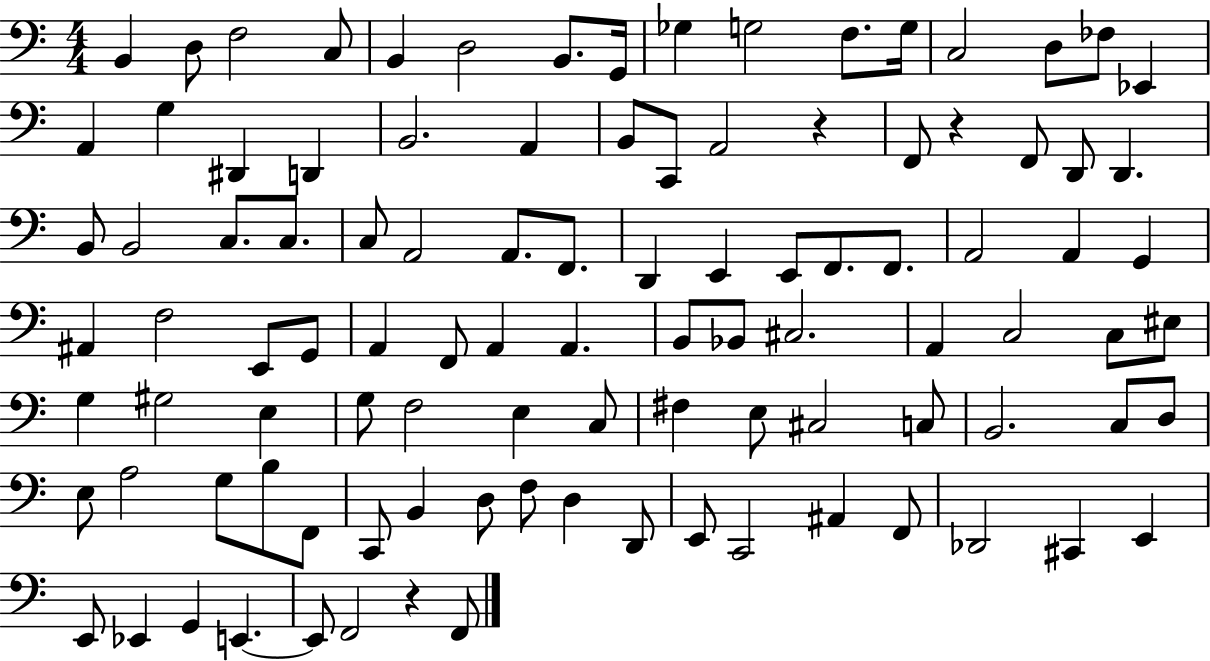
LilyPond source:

{
  \clef bass
  \numericTimeSignature
  \time 4/4
  \key c \major
  b,4 d8 f2 c8 | b,4 d2 b,8. g,16 | ges4 g2 f8. g16 | c2 d8 fes8 ees,4 | \break a,4 g4 dis,4 d,4 | b,2. a,4 | b,8 c,8 a,2 r4 | f,8 r4 f,8 d,8 d,4. | \break b,8 b,2 c8. c8. | c8 a,2 a,8. f,8. | d,4 e,4 e,8 f,8. f,8. | a,2 a,4 g,4 | \break ais,4 f2 e,8 g,8 | a,4 f,8 a,4 a,4. | b,8 bes,8 cis2. | a,4 c2 c8 eis8 | \break g4 gis2 e4 | g8 f2 e4 c8 | fis4 e8 cis2 c8 | b,2. c8 d8 | \break e8 a2 g8 b8 f,8 | c,8 b,4 d8 f8 d4 d,8 | e,8 c,2 ais,4 f,8 | des,2 cis,4 e,4 | \break e,8 ees,4 g,4 e,4.~ | e,8 f,2 r4 f,8 | \bar "|."
}